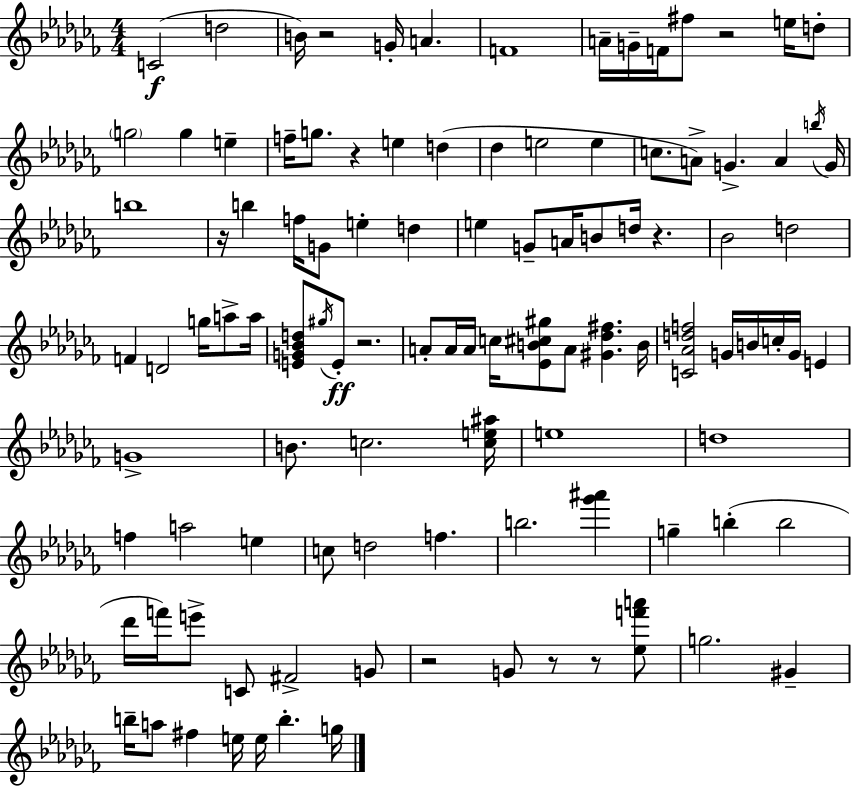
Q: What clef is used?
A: treble